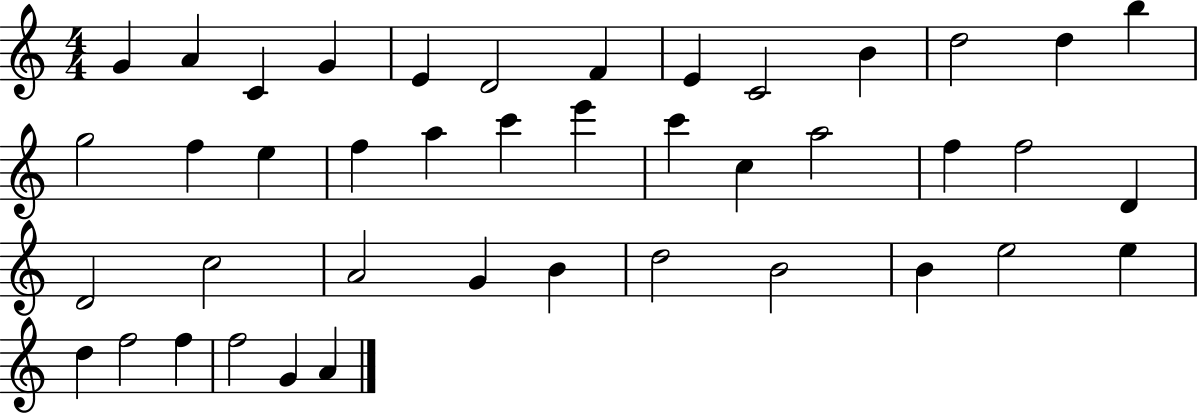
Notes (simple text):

G4/q A4/q C4/q G4/q E4/q D4/h F4/q E4/q C4/h B4/q D5/h D5/q B5/q G5/h F5/q E5/q F5/q A5/q C6/q E6/q C6/q C5/q A5/h F5/q F5/h D4/q D4/h C5/h A4/h G4/q B4/q D5/h B4/h B4/q E5/h E5/q D5/q F5/h F5/q F5/h G4/q A4/q